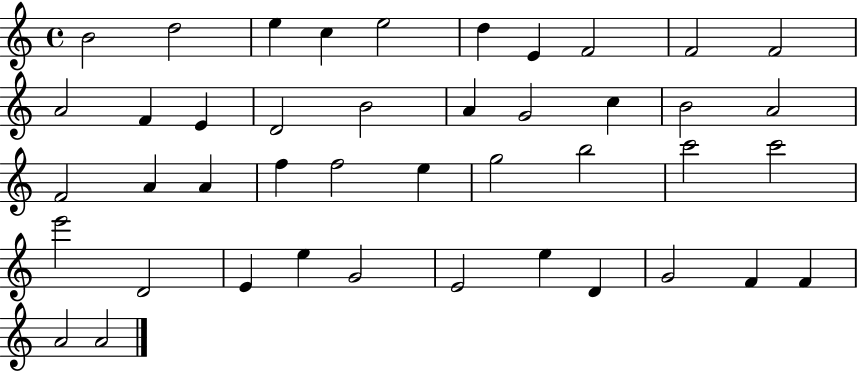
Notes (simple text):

B4/h D5/h E5/q C5/q E5/h D5/q E4/q F4/h F4/h F4/h A4/h F4/q E4/q D4/h B4/h A4/q G4/h C5/q B4/h A4/h F4/h A4/q A4/q F5/q F5/h E5/q G5/h B5/h C6/h C6/h E6/h D4/h E4/q E5/q G4/h E4/h E5/q D4/q G4/h F4/q F4/q A4/h A4/h